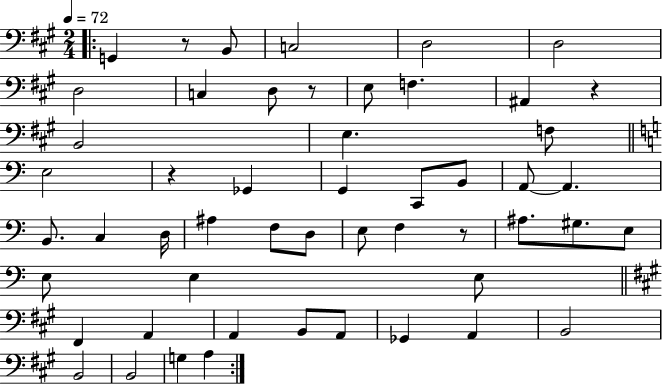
X:1
T:
M:2/4
L:1/8
Q:1/4=72
K:A clef=bass
|: =G,,2 z B,, | =C,4 | D,4 | D,4 |
D,4 | =C,2 D, z | E, =F,3 | ^A,,2 z2 |
B,,4 | E,3 =F, ||
K:C clef=bass
E,4 | z2 _G,,2 | G,,2 C,, B,, | A,,- A,,3 |
B,,3/2 C,2 D,/2 | ^A,2 F, D, | E, F,2 z | ^A,3/2 ^G,3/2 E, |
E, E,2 E, ||
K:A clef=bass
F,,2 A,,2 | A,,2 B,, A,, | _G,,2 A,,2 | B,,4 |
B,,4 | B,,4 | =G,2 A,2 :|